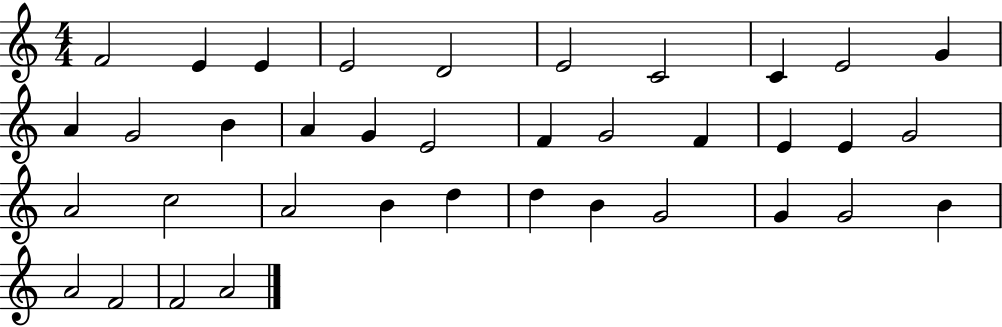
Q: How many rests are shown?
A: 0